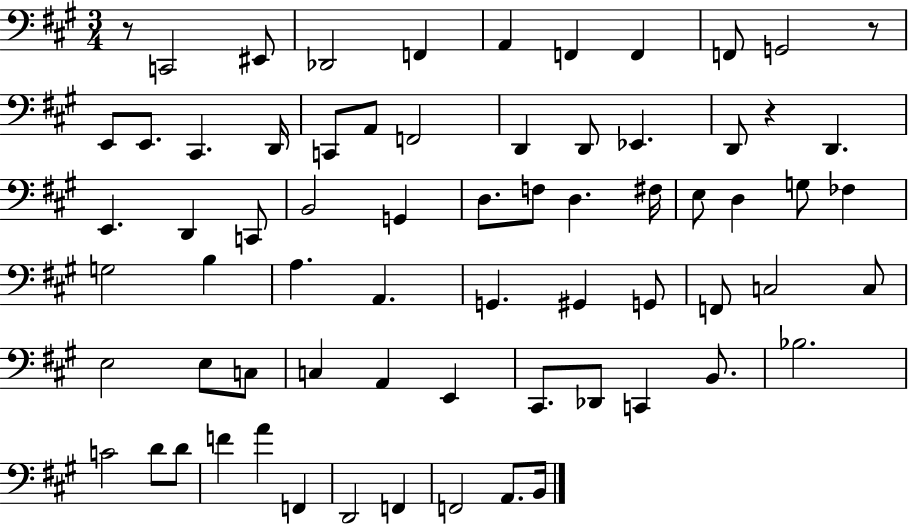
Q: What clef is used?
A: bass